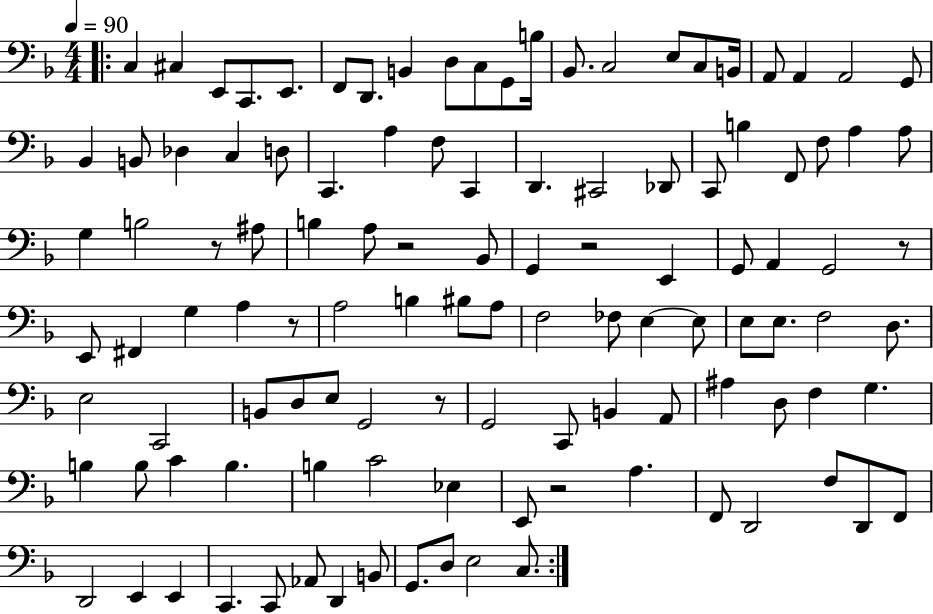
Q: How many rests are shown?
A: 7